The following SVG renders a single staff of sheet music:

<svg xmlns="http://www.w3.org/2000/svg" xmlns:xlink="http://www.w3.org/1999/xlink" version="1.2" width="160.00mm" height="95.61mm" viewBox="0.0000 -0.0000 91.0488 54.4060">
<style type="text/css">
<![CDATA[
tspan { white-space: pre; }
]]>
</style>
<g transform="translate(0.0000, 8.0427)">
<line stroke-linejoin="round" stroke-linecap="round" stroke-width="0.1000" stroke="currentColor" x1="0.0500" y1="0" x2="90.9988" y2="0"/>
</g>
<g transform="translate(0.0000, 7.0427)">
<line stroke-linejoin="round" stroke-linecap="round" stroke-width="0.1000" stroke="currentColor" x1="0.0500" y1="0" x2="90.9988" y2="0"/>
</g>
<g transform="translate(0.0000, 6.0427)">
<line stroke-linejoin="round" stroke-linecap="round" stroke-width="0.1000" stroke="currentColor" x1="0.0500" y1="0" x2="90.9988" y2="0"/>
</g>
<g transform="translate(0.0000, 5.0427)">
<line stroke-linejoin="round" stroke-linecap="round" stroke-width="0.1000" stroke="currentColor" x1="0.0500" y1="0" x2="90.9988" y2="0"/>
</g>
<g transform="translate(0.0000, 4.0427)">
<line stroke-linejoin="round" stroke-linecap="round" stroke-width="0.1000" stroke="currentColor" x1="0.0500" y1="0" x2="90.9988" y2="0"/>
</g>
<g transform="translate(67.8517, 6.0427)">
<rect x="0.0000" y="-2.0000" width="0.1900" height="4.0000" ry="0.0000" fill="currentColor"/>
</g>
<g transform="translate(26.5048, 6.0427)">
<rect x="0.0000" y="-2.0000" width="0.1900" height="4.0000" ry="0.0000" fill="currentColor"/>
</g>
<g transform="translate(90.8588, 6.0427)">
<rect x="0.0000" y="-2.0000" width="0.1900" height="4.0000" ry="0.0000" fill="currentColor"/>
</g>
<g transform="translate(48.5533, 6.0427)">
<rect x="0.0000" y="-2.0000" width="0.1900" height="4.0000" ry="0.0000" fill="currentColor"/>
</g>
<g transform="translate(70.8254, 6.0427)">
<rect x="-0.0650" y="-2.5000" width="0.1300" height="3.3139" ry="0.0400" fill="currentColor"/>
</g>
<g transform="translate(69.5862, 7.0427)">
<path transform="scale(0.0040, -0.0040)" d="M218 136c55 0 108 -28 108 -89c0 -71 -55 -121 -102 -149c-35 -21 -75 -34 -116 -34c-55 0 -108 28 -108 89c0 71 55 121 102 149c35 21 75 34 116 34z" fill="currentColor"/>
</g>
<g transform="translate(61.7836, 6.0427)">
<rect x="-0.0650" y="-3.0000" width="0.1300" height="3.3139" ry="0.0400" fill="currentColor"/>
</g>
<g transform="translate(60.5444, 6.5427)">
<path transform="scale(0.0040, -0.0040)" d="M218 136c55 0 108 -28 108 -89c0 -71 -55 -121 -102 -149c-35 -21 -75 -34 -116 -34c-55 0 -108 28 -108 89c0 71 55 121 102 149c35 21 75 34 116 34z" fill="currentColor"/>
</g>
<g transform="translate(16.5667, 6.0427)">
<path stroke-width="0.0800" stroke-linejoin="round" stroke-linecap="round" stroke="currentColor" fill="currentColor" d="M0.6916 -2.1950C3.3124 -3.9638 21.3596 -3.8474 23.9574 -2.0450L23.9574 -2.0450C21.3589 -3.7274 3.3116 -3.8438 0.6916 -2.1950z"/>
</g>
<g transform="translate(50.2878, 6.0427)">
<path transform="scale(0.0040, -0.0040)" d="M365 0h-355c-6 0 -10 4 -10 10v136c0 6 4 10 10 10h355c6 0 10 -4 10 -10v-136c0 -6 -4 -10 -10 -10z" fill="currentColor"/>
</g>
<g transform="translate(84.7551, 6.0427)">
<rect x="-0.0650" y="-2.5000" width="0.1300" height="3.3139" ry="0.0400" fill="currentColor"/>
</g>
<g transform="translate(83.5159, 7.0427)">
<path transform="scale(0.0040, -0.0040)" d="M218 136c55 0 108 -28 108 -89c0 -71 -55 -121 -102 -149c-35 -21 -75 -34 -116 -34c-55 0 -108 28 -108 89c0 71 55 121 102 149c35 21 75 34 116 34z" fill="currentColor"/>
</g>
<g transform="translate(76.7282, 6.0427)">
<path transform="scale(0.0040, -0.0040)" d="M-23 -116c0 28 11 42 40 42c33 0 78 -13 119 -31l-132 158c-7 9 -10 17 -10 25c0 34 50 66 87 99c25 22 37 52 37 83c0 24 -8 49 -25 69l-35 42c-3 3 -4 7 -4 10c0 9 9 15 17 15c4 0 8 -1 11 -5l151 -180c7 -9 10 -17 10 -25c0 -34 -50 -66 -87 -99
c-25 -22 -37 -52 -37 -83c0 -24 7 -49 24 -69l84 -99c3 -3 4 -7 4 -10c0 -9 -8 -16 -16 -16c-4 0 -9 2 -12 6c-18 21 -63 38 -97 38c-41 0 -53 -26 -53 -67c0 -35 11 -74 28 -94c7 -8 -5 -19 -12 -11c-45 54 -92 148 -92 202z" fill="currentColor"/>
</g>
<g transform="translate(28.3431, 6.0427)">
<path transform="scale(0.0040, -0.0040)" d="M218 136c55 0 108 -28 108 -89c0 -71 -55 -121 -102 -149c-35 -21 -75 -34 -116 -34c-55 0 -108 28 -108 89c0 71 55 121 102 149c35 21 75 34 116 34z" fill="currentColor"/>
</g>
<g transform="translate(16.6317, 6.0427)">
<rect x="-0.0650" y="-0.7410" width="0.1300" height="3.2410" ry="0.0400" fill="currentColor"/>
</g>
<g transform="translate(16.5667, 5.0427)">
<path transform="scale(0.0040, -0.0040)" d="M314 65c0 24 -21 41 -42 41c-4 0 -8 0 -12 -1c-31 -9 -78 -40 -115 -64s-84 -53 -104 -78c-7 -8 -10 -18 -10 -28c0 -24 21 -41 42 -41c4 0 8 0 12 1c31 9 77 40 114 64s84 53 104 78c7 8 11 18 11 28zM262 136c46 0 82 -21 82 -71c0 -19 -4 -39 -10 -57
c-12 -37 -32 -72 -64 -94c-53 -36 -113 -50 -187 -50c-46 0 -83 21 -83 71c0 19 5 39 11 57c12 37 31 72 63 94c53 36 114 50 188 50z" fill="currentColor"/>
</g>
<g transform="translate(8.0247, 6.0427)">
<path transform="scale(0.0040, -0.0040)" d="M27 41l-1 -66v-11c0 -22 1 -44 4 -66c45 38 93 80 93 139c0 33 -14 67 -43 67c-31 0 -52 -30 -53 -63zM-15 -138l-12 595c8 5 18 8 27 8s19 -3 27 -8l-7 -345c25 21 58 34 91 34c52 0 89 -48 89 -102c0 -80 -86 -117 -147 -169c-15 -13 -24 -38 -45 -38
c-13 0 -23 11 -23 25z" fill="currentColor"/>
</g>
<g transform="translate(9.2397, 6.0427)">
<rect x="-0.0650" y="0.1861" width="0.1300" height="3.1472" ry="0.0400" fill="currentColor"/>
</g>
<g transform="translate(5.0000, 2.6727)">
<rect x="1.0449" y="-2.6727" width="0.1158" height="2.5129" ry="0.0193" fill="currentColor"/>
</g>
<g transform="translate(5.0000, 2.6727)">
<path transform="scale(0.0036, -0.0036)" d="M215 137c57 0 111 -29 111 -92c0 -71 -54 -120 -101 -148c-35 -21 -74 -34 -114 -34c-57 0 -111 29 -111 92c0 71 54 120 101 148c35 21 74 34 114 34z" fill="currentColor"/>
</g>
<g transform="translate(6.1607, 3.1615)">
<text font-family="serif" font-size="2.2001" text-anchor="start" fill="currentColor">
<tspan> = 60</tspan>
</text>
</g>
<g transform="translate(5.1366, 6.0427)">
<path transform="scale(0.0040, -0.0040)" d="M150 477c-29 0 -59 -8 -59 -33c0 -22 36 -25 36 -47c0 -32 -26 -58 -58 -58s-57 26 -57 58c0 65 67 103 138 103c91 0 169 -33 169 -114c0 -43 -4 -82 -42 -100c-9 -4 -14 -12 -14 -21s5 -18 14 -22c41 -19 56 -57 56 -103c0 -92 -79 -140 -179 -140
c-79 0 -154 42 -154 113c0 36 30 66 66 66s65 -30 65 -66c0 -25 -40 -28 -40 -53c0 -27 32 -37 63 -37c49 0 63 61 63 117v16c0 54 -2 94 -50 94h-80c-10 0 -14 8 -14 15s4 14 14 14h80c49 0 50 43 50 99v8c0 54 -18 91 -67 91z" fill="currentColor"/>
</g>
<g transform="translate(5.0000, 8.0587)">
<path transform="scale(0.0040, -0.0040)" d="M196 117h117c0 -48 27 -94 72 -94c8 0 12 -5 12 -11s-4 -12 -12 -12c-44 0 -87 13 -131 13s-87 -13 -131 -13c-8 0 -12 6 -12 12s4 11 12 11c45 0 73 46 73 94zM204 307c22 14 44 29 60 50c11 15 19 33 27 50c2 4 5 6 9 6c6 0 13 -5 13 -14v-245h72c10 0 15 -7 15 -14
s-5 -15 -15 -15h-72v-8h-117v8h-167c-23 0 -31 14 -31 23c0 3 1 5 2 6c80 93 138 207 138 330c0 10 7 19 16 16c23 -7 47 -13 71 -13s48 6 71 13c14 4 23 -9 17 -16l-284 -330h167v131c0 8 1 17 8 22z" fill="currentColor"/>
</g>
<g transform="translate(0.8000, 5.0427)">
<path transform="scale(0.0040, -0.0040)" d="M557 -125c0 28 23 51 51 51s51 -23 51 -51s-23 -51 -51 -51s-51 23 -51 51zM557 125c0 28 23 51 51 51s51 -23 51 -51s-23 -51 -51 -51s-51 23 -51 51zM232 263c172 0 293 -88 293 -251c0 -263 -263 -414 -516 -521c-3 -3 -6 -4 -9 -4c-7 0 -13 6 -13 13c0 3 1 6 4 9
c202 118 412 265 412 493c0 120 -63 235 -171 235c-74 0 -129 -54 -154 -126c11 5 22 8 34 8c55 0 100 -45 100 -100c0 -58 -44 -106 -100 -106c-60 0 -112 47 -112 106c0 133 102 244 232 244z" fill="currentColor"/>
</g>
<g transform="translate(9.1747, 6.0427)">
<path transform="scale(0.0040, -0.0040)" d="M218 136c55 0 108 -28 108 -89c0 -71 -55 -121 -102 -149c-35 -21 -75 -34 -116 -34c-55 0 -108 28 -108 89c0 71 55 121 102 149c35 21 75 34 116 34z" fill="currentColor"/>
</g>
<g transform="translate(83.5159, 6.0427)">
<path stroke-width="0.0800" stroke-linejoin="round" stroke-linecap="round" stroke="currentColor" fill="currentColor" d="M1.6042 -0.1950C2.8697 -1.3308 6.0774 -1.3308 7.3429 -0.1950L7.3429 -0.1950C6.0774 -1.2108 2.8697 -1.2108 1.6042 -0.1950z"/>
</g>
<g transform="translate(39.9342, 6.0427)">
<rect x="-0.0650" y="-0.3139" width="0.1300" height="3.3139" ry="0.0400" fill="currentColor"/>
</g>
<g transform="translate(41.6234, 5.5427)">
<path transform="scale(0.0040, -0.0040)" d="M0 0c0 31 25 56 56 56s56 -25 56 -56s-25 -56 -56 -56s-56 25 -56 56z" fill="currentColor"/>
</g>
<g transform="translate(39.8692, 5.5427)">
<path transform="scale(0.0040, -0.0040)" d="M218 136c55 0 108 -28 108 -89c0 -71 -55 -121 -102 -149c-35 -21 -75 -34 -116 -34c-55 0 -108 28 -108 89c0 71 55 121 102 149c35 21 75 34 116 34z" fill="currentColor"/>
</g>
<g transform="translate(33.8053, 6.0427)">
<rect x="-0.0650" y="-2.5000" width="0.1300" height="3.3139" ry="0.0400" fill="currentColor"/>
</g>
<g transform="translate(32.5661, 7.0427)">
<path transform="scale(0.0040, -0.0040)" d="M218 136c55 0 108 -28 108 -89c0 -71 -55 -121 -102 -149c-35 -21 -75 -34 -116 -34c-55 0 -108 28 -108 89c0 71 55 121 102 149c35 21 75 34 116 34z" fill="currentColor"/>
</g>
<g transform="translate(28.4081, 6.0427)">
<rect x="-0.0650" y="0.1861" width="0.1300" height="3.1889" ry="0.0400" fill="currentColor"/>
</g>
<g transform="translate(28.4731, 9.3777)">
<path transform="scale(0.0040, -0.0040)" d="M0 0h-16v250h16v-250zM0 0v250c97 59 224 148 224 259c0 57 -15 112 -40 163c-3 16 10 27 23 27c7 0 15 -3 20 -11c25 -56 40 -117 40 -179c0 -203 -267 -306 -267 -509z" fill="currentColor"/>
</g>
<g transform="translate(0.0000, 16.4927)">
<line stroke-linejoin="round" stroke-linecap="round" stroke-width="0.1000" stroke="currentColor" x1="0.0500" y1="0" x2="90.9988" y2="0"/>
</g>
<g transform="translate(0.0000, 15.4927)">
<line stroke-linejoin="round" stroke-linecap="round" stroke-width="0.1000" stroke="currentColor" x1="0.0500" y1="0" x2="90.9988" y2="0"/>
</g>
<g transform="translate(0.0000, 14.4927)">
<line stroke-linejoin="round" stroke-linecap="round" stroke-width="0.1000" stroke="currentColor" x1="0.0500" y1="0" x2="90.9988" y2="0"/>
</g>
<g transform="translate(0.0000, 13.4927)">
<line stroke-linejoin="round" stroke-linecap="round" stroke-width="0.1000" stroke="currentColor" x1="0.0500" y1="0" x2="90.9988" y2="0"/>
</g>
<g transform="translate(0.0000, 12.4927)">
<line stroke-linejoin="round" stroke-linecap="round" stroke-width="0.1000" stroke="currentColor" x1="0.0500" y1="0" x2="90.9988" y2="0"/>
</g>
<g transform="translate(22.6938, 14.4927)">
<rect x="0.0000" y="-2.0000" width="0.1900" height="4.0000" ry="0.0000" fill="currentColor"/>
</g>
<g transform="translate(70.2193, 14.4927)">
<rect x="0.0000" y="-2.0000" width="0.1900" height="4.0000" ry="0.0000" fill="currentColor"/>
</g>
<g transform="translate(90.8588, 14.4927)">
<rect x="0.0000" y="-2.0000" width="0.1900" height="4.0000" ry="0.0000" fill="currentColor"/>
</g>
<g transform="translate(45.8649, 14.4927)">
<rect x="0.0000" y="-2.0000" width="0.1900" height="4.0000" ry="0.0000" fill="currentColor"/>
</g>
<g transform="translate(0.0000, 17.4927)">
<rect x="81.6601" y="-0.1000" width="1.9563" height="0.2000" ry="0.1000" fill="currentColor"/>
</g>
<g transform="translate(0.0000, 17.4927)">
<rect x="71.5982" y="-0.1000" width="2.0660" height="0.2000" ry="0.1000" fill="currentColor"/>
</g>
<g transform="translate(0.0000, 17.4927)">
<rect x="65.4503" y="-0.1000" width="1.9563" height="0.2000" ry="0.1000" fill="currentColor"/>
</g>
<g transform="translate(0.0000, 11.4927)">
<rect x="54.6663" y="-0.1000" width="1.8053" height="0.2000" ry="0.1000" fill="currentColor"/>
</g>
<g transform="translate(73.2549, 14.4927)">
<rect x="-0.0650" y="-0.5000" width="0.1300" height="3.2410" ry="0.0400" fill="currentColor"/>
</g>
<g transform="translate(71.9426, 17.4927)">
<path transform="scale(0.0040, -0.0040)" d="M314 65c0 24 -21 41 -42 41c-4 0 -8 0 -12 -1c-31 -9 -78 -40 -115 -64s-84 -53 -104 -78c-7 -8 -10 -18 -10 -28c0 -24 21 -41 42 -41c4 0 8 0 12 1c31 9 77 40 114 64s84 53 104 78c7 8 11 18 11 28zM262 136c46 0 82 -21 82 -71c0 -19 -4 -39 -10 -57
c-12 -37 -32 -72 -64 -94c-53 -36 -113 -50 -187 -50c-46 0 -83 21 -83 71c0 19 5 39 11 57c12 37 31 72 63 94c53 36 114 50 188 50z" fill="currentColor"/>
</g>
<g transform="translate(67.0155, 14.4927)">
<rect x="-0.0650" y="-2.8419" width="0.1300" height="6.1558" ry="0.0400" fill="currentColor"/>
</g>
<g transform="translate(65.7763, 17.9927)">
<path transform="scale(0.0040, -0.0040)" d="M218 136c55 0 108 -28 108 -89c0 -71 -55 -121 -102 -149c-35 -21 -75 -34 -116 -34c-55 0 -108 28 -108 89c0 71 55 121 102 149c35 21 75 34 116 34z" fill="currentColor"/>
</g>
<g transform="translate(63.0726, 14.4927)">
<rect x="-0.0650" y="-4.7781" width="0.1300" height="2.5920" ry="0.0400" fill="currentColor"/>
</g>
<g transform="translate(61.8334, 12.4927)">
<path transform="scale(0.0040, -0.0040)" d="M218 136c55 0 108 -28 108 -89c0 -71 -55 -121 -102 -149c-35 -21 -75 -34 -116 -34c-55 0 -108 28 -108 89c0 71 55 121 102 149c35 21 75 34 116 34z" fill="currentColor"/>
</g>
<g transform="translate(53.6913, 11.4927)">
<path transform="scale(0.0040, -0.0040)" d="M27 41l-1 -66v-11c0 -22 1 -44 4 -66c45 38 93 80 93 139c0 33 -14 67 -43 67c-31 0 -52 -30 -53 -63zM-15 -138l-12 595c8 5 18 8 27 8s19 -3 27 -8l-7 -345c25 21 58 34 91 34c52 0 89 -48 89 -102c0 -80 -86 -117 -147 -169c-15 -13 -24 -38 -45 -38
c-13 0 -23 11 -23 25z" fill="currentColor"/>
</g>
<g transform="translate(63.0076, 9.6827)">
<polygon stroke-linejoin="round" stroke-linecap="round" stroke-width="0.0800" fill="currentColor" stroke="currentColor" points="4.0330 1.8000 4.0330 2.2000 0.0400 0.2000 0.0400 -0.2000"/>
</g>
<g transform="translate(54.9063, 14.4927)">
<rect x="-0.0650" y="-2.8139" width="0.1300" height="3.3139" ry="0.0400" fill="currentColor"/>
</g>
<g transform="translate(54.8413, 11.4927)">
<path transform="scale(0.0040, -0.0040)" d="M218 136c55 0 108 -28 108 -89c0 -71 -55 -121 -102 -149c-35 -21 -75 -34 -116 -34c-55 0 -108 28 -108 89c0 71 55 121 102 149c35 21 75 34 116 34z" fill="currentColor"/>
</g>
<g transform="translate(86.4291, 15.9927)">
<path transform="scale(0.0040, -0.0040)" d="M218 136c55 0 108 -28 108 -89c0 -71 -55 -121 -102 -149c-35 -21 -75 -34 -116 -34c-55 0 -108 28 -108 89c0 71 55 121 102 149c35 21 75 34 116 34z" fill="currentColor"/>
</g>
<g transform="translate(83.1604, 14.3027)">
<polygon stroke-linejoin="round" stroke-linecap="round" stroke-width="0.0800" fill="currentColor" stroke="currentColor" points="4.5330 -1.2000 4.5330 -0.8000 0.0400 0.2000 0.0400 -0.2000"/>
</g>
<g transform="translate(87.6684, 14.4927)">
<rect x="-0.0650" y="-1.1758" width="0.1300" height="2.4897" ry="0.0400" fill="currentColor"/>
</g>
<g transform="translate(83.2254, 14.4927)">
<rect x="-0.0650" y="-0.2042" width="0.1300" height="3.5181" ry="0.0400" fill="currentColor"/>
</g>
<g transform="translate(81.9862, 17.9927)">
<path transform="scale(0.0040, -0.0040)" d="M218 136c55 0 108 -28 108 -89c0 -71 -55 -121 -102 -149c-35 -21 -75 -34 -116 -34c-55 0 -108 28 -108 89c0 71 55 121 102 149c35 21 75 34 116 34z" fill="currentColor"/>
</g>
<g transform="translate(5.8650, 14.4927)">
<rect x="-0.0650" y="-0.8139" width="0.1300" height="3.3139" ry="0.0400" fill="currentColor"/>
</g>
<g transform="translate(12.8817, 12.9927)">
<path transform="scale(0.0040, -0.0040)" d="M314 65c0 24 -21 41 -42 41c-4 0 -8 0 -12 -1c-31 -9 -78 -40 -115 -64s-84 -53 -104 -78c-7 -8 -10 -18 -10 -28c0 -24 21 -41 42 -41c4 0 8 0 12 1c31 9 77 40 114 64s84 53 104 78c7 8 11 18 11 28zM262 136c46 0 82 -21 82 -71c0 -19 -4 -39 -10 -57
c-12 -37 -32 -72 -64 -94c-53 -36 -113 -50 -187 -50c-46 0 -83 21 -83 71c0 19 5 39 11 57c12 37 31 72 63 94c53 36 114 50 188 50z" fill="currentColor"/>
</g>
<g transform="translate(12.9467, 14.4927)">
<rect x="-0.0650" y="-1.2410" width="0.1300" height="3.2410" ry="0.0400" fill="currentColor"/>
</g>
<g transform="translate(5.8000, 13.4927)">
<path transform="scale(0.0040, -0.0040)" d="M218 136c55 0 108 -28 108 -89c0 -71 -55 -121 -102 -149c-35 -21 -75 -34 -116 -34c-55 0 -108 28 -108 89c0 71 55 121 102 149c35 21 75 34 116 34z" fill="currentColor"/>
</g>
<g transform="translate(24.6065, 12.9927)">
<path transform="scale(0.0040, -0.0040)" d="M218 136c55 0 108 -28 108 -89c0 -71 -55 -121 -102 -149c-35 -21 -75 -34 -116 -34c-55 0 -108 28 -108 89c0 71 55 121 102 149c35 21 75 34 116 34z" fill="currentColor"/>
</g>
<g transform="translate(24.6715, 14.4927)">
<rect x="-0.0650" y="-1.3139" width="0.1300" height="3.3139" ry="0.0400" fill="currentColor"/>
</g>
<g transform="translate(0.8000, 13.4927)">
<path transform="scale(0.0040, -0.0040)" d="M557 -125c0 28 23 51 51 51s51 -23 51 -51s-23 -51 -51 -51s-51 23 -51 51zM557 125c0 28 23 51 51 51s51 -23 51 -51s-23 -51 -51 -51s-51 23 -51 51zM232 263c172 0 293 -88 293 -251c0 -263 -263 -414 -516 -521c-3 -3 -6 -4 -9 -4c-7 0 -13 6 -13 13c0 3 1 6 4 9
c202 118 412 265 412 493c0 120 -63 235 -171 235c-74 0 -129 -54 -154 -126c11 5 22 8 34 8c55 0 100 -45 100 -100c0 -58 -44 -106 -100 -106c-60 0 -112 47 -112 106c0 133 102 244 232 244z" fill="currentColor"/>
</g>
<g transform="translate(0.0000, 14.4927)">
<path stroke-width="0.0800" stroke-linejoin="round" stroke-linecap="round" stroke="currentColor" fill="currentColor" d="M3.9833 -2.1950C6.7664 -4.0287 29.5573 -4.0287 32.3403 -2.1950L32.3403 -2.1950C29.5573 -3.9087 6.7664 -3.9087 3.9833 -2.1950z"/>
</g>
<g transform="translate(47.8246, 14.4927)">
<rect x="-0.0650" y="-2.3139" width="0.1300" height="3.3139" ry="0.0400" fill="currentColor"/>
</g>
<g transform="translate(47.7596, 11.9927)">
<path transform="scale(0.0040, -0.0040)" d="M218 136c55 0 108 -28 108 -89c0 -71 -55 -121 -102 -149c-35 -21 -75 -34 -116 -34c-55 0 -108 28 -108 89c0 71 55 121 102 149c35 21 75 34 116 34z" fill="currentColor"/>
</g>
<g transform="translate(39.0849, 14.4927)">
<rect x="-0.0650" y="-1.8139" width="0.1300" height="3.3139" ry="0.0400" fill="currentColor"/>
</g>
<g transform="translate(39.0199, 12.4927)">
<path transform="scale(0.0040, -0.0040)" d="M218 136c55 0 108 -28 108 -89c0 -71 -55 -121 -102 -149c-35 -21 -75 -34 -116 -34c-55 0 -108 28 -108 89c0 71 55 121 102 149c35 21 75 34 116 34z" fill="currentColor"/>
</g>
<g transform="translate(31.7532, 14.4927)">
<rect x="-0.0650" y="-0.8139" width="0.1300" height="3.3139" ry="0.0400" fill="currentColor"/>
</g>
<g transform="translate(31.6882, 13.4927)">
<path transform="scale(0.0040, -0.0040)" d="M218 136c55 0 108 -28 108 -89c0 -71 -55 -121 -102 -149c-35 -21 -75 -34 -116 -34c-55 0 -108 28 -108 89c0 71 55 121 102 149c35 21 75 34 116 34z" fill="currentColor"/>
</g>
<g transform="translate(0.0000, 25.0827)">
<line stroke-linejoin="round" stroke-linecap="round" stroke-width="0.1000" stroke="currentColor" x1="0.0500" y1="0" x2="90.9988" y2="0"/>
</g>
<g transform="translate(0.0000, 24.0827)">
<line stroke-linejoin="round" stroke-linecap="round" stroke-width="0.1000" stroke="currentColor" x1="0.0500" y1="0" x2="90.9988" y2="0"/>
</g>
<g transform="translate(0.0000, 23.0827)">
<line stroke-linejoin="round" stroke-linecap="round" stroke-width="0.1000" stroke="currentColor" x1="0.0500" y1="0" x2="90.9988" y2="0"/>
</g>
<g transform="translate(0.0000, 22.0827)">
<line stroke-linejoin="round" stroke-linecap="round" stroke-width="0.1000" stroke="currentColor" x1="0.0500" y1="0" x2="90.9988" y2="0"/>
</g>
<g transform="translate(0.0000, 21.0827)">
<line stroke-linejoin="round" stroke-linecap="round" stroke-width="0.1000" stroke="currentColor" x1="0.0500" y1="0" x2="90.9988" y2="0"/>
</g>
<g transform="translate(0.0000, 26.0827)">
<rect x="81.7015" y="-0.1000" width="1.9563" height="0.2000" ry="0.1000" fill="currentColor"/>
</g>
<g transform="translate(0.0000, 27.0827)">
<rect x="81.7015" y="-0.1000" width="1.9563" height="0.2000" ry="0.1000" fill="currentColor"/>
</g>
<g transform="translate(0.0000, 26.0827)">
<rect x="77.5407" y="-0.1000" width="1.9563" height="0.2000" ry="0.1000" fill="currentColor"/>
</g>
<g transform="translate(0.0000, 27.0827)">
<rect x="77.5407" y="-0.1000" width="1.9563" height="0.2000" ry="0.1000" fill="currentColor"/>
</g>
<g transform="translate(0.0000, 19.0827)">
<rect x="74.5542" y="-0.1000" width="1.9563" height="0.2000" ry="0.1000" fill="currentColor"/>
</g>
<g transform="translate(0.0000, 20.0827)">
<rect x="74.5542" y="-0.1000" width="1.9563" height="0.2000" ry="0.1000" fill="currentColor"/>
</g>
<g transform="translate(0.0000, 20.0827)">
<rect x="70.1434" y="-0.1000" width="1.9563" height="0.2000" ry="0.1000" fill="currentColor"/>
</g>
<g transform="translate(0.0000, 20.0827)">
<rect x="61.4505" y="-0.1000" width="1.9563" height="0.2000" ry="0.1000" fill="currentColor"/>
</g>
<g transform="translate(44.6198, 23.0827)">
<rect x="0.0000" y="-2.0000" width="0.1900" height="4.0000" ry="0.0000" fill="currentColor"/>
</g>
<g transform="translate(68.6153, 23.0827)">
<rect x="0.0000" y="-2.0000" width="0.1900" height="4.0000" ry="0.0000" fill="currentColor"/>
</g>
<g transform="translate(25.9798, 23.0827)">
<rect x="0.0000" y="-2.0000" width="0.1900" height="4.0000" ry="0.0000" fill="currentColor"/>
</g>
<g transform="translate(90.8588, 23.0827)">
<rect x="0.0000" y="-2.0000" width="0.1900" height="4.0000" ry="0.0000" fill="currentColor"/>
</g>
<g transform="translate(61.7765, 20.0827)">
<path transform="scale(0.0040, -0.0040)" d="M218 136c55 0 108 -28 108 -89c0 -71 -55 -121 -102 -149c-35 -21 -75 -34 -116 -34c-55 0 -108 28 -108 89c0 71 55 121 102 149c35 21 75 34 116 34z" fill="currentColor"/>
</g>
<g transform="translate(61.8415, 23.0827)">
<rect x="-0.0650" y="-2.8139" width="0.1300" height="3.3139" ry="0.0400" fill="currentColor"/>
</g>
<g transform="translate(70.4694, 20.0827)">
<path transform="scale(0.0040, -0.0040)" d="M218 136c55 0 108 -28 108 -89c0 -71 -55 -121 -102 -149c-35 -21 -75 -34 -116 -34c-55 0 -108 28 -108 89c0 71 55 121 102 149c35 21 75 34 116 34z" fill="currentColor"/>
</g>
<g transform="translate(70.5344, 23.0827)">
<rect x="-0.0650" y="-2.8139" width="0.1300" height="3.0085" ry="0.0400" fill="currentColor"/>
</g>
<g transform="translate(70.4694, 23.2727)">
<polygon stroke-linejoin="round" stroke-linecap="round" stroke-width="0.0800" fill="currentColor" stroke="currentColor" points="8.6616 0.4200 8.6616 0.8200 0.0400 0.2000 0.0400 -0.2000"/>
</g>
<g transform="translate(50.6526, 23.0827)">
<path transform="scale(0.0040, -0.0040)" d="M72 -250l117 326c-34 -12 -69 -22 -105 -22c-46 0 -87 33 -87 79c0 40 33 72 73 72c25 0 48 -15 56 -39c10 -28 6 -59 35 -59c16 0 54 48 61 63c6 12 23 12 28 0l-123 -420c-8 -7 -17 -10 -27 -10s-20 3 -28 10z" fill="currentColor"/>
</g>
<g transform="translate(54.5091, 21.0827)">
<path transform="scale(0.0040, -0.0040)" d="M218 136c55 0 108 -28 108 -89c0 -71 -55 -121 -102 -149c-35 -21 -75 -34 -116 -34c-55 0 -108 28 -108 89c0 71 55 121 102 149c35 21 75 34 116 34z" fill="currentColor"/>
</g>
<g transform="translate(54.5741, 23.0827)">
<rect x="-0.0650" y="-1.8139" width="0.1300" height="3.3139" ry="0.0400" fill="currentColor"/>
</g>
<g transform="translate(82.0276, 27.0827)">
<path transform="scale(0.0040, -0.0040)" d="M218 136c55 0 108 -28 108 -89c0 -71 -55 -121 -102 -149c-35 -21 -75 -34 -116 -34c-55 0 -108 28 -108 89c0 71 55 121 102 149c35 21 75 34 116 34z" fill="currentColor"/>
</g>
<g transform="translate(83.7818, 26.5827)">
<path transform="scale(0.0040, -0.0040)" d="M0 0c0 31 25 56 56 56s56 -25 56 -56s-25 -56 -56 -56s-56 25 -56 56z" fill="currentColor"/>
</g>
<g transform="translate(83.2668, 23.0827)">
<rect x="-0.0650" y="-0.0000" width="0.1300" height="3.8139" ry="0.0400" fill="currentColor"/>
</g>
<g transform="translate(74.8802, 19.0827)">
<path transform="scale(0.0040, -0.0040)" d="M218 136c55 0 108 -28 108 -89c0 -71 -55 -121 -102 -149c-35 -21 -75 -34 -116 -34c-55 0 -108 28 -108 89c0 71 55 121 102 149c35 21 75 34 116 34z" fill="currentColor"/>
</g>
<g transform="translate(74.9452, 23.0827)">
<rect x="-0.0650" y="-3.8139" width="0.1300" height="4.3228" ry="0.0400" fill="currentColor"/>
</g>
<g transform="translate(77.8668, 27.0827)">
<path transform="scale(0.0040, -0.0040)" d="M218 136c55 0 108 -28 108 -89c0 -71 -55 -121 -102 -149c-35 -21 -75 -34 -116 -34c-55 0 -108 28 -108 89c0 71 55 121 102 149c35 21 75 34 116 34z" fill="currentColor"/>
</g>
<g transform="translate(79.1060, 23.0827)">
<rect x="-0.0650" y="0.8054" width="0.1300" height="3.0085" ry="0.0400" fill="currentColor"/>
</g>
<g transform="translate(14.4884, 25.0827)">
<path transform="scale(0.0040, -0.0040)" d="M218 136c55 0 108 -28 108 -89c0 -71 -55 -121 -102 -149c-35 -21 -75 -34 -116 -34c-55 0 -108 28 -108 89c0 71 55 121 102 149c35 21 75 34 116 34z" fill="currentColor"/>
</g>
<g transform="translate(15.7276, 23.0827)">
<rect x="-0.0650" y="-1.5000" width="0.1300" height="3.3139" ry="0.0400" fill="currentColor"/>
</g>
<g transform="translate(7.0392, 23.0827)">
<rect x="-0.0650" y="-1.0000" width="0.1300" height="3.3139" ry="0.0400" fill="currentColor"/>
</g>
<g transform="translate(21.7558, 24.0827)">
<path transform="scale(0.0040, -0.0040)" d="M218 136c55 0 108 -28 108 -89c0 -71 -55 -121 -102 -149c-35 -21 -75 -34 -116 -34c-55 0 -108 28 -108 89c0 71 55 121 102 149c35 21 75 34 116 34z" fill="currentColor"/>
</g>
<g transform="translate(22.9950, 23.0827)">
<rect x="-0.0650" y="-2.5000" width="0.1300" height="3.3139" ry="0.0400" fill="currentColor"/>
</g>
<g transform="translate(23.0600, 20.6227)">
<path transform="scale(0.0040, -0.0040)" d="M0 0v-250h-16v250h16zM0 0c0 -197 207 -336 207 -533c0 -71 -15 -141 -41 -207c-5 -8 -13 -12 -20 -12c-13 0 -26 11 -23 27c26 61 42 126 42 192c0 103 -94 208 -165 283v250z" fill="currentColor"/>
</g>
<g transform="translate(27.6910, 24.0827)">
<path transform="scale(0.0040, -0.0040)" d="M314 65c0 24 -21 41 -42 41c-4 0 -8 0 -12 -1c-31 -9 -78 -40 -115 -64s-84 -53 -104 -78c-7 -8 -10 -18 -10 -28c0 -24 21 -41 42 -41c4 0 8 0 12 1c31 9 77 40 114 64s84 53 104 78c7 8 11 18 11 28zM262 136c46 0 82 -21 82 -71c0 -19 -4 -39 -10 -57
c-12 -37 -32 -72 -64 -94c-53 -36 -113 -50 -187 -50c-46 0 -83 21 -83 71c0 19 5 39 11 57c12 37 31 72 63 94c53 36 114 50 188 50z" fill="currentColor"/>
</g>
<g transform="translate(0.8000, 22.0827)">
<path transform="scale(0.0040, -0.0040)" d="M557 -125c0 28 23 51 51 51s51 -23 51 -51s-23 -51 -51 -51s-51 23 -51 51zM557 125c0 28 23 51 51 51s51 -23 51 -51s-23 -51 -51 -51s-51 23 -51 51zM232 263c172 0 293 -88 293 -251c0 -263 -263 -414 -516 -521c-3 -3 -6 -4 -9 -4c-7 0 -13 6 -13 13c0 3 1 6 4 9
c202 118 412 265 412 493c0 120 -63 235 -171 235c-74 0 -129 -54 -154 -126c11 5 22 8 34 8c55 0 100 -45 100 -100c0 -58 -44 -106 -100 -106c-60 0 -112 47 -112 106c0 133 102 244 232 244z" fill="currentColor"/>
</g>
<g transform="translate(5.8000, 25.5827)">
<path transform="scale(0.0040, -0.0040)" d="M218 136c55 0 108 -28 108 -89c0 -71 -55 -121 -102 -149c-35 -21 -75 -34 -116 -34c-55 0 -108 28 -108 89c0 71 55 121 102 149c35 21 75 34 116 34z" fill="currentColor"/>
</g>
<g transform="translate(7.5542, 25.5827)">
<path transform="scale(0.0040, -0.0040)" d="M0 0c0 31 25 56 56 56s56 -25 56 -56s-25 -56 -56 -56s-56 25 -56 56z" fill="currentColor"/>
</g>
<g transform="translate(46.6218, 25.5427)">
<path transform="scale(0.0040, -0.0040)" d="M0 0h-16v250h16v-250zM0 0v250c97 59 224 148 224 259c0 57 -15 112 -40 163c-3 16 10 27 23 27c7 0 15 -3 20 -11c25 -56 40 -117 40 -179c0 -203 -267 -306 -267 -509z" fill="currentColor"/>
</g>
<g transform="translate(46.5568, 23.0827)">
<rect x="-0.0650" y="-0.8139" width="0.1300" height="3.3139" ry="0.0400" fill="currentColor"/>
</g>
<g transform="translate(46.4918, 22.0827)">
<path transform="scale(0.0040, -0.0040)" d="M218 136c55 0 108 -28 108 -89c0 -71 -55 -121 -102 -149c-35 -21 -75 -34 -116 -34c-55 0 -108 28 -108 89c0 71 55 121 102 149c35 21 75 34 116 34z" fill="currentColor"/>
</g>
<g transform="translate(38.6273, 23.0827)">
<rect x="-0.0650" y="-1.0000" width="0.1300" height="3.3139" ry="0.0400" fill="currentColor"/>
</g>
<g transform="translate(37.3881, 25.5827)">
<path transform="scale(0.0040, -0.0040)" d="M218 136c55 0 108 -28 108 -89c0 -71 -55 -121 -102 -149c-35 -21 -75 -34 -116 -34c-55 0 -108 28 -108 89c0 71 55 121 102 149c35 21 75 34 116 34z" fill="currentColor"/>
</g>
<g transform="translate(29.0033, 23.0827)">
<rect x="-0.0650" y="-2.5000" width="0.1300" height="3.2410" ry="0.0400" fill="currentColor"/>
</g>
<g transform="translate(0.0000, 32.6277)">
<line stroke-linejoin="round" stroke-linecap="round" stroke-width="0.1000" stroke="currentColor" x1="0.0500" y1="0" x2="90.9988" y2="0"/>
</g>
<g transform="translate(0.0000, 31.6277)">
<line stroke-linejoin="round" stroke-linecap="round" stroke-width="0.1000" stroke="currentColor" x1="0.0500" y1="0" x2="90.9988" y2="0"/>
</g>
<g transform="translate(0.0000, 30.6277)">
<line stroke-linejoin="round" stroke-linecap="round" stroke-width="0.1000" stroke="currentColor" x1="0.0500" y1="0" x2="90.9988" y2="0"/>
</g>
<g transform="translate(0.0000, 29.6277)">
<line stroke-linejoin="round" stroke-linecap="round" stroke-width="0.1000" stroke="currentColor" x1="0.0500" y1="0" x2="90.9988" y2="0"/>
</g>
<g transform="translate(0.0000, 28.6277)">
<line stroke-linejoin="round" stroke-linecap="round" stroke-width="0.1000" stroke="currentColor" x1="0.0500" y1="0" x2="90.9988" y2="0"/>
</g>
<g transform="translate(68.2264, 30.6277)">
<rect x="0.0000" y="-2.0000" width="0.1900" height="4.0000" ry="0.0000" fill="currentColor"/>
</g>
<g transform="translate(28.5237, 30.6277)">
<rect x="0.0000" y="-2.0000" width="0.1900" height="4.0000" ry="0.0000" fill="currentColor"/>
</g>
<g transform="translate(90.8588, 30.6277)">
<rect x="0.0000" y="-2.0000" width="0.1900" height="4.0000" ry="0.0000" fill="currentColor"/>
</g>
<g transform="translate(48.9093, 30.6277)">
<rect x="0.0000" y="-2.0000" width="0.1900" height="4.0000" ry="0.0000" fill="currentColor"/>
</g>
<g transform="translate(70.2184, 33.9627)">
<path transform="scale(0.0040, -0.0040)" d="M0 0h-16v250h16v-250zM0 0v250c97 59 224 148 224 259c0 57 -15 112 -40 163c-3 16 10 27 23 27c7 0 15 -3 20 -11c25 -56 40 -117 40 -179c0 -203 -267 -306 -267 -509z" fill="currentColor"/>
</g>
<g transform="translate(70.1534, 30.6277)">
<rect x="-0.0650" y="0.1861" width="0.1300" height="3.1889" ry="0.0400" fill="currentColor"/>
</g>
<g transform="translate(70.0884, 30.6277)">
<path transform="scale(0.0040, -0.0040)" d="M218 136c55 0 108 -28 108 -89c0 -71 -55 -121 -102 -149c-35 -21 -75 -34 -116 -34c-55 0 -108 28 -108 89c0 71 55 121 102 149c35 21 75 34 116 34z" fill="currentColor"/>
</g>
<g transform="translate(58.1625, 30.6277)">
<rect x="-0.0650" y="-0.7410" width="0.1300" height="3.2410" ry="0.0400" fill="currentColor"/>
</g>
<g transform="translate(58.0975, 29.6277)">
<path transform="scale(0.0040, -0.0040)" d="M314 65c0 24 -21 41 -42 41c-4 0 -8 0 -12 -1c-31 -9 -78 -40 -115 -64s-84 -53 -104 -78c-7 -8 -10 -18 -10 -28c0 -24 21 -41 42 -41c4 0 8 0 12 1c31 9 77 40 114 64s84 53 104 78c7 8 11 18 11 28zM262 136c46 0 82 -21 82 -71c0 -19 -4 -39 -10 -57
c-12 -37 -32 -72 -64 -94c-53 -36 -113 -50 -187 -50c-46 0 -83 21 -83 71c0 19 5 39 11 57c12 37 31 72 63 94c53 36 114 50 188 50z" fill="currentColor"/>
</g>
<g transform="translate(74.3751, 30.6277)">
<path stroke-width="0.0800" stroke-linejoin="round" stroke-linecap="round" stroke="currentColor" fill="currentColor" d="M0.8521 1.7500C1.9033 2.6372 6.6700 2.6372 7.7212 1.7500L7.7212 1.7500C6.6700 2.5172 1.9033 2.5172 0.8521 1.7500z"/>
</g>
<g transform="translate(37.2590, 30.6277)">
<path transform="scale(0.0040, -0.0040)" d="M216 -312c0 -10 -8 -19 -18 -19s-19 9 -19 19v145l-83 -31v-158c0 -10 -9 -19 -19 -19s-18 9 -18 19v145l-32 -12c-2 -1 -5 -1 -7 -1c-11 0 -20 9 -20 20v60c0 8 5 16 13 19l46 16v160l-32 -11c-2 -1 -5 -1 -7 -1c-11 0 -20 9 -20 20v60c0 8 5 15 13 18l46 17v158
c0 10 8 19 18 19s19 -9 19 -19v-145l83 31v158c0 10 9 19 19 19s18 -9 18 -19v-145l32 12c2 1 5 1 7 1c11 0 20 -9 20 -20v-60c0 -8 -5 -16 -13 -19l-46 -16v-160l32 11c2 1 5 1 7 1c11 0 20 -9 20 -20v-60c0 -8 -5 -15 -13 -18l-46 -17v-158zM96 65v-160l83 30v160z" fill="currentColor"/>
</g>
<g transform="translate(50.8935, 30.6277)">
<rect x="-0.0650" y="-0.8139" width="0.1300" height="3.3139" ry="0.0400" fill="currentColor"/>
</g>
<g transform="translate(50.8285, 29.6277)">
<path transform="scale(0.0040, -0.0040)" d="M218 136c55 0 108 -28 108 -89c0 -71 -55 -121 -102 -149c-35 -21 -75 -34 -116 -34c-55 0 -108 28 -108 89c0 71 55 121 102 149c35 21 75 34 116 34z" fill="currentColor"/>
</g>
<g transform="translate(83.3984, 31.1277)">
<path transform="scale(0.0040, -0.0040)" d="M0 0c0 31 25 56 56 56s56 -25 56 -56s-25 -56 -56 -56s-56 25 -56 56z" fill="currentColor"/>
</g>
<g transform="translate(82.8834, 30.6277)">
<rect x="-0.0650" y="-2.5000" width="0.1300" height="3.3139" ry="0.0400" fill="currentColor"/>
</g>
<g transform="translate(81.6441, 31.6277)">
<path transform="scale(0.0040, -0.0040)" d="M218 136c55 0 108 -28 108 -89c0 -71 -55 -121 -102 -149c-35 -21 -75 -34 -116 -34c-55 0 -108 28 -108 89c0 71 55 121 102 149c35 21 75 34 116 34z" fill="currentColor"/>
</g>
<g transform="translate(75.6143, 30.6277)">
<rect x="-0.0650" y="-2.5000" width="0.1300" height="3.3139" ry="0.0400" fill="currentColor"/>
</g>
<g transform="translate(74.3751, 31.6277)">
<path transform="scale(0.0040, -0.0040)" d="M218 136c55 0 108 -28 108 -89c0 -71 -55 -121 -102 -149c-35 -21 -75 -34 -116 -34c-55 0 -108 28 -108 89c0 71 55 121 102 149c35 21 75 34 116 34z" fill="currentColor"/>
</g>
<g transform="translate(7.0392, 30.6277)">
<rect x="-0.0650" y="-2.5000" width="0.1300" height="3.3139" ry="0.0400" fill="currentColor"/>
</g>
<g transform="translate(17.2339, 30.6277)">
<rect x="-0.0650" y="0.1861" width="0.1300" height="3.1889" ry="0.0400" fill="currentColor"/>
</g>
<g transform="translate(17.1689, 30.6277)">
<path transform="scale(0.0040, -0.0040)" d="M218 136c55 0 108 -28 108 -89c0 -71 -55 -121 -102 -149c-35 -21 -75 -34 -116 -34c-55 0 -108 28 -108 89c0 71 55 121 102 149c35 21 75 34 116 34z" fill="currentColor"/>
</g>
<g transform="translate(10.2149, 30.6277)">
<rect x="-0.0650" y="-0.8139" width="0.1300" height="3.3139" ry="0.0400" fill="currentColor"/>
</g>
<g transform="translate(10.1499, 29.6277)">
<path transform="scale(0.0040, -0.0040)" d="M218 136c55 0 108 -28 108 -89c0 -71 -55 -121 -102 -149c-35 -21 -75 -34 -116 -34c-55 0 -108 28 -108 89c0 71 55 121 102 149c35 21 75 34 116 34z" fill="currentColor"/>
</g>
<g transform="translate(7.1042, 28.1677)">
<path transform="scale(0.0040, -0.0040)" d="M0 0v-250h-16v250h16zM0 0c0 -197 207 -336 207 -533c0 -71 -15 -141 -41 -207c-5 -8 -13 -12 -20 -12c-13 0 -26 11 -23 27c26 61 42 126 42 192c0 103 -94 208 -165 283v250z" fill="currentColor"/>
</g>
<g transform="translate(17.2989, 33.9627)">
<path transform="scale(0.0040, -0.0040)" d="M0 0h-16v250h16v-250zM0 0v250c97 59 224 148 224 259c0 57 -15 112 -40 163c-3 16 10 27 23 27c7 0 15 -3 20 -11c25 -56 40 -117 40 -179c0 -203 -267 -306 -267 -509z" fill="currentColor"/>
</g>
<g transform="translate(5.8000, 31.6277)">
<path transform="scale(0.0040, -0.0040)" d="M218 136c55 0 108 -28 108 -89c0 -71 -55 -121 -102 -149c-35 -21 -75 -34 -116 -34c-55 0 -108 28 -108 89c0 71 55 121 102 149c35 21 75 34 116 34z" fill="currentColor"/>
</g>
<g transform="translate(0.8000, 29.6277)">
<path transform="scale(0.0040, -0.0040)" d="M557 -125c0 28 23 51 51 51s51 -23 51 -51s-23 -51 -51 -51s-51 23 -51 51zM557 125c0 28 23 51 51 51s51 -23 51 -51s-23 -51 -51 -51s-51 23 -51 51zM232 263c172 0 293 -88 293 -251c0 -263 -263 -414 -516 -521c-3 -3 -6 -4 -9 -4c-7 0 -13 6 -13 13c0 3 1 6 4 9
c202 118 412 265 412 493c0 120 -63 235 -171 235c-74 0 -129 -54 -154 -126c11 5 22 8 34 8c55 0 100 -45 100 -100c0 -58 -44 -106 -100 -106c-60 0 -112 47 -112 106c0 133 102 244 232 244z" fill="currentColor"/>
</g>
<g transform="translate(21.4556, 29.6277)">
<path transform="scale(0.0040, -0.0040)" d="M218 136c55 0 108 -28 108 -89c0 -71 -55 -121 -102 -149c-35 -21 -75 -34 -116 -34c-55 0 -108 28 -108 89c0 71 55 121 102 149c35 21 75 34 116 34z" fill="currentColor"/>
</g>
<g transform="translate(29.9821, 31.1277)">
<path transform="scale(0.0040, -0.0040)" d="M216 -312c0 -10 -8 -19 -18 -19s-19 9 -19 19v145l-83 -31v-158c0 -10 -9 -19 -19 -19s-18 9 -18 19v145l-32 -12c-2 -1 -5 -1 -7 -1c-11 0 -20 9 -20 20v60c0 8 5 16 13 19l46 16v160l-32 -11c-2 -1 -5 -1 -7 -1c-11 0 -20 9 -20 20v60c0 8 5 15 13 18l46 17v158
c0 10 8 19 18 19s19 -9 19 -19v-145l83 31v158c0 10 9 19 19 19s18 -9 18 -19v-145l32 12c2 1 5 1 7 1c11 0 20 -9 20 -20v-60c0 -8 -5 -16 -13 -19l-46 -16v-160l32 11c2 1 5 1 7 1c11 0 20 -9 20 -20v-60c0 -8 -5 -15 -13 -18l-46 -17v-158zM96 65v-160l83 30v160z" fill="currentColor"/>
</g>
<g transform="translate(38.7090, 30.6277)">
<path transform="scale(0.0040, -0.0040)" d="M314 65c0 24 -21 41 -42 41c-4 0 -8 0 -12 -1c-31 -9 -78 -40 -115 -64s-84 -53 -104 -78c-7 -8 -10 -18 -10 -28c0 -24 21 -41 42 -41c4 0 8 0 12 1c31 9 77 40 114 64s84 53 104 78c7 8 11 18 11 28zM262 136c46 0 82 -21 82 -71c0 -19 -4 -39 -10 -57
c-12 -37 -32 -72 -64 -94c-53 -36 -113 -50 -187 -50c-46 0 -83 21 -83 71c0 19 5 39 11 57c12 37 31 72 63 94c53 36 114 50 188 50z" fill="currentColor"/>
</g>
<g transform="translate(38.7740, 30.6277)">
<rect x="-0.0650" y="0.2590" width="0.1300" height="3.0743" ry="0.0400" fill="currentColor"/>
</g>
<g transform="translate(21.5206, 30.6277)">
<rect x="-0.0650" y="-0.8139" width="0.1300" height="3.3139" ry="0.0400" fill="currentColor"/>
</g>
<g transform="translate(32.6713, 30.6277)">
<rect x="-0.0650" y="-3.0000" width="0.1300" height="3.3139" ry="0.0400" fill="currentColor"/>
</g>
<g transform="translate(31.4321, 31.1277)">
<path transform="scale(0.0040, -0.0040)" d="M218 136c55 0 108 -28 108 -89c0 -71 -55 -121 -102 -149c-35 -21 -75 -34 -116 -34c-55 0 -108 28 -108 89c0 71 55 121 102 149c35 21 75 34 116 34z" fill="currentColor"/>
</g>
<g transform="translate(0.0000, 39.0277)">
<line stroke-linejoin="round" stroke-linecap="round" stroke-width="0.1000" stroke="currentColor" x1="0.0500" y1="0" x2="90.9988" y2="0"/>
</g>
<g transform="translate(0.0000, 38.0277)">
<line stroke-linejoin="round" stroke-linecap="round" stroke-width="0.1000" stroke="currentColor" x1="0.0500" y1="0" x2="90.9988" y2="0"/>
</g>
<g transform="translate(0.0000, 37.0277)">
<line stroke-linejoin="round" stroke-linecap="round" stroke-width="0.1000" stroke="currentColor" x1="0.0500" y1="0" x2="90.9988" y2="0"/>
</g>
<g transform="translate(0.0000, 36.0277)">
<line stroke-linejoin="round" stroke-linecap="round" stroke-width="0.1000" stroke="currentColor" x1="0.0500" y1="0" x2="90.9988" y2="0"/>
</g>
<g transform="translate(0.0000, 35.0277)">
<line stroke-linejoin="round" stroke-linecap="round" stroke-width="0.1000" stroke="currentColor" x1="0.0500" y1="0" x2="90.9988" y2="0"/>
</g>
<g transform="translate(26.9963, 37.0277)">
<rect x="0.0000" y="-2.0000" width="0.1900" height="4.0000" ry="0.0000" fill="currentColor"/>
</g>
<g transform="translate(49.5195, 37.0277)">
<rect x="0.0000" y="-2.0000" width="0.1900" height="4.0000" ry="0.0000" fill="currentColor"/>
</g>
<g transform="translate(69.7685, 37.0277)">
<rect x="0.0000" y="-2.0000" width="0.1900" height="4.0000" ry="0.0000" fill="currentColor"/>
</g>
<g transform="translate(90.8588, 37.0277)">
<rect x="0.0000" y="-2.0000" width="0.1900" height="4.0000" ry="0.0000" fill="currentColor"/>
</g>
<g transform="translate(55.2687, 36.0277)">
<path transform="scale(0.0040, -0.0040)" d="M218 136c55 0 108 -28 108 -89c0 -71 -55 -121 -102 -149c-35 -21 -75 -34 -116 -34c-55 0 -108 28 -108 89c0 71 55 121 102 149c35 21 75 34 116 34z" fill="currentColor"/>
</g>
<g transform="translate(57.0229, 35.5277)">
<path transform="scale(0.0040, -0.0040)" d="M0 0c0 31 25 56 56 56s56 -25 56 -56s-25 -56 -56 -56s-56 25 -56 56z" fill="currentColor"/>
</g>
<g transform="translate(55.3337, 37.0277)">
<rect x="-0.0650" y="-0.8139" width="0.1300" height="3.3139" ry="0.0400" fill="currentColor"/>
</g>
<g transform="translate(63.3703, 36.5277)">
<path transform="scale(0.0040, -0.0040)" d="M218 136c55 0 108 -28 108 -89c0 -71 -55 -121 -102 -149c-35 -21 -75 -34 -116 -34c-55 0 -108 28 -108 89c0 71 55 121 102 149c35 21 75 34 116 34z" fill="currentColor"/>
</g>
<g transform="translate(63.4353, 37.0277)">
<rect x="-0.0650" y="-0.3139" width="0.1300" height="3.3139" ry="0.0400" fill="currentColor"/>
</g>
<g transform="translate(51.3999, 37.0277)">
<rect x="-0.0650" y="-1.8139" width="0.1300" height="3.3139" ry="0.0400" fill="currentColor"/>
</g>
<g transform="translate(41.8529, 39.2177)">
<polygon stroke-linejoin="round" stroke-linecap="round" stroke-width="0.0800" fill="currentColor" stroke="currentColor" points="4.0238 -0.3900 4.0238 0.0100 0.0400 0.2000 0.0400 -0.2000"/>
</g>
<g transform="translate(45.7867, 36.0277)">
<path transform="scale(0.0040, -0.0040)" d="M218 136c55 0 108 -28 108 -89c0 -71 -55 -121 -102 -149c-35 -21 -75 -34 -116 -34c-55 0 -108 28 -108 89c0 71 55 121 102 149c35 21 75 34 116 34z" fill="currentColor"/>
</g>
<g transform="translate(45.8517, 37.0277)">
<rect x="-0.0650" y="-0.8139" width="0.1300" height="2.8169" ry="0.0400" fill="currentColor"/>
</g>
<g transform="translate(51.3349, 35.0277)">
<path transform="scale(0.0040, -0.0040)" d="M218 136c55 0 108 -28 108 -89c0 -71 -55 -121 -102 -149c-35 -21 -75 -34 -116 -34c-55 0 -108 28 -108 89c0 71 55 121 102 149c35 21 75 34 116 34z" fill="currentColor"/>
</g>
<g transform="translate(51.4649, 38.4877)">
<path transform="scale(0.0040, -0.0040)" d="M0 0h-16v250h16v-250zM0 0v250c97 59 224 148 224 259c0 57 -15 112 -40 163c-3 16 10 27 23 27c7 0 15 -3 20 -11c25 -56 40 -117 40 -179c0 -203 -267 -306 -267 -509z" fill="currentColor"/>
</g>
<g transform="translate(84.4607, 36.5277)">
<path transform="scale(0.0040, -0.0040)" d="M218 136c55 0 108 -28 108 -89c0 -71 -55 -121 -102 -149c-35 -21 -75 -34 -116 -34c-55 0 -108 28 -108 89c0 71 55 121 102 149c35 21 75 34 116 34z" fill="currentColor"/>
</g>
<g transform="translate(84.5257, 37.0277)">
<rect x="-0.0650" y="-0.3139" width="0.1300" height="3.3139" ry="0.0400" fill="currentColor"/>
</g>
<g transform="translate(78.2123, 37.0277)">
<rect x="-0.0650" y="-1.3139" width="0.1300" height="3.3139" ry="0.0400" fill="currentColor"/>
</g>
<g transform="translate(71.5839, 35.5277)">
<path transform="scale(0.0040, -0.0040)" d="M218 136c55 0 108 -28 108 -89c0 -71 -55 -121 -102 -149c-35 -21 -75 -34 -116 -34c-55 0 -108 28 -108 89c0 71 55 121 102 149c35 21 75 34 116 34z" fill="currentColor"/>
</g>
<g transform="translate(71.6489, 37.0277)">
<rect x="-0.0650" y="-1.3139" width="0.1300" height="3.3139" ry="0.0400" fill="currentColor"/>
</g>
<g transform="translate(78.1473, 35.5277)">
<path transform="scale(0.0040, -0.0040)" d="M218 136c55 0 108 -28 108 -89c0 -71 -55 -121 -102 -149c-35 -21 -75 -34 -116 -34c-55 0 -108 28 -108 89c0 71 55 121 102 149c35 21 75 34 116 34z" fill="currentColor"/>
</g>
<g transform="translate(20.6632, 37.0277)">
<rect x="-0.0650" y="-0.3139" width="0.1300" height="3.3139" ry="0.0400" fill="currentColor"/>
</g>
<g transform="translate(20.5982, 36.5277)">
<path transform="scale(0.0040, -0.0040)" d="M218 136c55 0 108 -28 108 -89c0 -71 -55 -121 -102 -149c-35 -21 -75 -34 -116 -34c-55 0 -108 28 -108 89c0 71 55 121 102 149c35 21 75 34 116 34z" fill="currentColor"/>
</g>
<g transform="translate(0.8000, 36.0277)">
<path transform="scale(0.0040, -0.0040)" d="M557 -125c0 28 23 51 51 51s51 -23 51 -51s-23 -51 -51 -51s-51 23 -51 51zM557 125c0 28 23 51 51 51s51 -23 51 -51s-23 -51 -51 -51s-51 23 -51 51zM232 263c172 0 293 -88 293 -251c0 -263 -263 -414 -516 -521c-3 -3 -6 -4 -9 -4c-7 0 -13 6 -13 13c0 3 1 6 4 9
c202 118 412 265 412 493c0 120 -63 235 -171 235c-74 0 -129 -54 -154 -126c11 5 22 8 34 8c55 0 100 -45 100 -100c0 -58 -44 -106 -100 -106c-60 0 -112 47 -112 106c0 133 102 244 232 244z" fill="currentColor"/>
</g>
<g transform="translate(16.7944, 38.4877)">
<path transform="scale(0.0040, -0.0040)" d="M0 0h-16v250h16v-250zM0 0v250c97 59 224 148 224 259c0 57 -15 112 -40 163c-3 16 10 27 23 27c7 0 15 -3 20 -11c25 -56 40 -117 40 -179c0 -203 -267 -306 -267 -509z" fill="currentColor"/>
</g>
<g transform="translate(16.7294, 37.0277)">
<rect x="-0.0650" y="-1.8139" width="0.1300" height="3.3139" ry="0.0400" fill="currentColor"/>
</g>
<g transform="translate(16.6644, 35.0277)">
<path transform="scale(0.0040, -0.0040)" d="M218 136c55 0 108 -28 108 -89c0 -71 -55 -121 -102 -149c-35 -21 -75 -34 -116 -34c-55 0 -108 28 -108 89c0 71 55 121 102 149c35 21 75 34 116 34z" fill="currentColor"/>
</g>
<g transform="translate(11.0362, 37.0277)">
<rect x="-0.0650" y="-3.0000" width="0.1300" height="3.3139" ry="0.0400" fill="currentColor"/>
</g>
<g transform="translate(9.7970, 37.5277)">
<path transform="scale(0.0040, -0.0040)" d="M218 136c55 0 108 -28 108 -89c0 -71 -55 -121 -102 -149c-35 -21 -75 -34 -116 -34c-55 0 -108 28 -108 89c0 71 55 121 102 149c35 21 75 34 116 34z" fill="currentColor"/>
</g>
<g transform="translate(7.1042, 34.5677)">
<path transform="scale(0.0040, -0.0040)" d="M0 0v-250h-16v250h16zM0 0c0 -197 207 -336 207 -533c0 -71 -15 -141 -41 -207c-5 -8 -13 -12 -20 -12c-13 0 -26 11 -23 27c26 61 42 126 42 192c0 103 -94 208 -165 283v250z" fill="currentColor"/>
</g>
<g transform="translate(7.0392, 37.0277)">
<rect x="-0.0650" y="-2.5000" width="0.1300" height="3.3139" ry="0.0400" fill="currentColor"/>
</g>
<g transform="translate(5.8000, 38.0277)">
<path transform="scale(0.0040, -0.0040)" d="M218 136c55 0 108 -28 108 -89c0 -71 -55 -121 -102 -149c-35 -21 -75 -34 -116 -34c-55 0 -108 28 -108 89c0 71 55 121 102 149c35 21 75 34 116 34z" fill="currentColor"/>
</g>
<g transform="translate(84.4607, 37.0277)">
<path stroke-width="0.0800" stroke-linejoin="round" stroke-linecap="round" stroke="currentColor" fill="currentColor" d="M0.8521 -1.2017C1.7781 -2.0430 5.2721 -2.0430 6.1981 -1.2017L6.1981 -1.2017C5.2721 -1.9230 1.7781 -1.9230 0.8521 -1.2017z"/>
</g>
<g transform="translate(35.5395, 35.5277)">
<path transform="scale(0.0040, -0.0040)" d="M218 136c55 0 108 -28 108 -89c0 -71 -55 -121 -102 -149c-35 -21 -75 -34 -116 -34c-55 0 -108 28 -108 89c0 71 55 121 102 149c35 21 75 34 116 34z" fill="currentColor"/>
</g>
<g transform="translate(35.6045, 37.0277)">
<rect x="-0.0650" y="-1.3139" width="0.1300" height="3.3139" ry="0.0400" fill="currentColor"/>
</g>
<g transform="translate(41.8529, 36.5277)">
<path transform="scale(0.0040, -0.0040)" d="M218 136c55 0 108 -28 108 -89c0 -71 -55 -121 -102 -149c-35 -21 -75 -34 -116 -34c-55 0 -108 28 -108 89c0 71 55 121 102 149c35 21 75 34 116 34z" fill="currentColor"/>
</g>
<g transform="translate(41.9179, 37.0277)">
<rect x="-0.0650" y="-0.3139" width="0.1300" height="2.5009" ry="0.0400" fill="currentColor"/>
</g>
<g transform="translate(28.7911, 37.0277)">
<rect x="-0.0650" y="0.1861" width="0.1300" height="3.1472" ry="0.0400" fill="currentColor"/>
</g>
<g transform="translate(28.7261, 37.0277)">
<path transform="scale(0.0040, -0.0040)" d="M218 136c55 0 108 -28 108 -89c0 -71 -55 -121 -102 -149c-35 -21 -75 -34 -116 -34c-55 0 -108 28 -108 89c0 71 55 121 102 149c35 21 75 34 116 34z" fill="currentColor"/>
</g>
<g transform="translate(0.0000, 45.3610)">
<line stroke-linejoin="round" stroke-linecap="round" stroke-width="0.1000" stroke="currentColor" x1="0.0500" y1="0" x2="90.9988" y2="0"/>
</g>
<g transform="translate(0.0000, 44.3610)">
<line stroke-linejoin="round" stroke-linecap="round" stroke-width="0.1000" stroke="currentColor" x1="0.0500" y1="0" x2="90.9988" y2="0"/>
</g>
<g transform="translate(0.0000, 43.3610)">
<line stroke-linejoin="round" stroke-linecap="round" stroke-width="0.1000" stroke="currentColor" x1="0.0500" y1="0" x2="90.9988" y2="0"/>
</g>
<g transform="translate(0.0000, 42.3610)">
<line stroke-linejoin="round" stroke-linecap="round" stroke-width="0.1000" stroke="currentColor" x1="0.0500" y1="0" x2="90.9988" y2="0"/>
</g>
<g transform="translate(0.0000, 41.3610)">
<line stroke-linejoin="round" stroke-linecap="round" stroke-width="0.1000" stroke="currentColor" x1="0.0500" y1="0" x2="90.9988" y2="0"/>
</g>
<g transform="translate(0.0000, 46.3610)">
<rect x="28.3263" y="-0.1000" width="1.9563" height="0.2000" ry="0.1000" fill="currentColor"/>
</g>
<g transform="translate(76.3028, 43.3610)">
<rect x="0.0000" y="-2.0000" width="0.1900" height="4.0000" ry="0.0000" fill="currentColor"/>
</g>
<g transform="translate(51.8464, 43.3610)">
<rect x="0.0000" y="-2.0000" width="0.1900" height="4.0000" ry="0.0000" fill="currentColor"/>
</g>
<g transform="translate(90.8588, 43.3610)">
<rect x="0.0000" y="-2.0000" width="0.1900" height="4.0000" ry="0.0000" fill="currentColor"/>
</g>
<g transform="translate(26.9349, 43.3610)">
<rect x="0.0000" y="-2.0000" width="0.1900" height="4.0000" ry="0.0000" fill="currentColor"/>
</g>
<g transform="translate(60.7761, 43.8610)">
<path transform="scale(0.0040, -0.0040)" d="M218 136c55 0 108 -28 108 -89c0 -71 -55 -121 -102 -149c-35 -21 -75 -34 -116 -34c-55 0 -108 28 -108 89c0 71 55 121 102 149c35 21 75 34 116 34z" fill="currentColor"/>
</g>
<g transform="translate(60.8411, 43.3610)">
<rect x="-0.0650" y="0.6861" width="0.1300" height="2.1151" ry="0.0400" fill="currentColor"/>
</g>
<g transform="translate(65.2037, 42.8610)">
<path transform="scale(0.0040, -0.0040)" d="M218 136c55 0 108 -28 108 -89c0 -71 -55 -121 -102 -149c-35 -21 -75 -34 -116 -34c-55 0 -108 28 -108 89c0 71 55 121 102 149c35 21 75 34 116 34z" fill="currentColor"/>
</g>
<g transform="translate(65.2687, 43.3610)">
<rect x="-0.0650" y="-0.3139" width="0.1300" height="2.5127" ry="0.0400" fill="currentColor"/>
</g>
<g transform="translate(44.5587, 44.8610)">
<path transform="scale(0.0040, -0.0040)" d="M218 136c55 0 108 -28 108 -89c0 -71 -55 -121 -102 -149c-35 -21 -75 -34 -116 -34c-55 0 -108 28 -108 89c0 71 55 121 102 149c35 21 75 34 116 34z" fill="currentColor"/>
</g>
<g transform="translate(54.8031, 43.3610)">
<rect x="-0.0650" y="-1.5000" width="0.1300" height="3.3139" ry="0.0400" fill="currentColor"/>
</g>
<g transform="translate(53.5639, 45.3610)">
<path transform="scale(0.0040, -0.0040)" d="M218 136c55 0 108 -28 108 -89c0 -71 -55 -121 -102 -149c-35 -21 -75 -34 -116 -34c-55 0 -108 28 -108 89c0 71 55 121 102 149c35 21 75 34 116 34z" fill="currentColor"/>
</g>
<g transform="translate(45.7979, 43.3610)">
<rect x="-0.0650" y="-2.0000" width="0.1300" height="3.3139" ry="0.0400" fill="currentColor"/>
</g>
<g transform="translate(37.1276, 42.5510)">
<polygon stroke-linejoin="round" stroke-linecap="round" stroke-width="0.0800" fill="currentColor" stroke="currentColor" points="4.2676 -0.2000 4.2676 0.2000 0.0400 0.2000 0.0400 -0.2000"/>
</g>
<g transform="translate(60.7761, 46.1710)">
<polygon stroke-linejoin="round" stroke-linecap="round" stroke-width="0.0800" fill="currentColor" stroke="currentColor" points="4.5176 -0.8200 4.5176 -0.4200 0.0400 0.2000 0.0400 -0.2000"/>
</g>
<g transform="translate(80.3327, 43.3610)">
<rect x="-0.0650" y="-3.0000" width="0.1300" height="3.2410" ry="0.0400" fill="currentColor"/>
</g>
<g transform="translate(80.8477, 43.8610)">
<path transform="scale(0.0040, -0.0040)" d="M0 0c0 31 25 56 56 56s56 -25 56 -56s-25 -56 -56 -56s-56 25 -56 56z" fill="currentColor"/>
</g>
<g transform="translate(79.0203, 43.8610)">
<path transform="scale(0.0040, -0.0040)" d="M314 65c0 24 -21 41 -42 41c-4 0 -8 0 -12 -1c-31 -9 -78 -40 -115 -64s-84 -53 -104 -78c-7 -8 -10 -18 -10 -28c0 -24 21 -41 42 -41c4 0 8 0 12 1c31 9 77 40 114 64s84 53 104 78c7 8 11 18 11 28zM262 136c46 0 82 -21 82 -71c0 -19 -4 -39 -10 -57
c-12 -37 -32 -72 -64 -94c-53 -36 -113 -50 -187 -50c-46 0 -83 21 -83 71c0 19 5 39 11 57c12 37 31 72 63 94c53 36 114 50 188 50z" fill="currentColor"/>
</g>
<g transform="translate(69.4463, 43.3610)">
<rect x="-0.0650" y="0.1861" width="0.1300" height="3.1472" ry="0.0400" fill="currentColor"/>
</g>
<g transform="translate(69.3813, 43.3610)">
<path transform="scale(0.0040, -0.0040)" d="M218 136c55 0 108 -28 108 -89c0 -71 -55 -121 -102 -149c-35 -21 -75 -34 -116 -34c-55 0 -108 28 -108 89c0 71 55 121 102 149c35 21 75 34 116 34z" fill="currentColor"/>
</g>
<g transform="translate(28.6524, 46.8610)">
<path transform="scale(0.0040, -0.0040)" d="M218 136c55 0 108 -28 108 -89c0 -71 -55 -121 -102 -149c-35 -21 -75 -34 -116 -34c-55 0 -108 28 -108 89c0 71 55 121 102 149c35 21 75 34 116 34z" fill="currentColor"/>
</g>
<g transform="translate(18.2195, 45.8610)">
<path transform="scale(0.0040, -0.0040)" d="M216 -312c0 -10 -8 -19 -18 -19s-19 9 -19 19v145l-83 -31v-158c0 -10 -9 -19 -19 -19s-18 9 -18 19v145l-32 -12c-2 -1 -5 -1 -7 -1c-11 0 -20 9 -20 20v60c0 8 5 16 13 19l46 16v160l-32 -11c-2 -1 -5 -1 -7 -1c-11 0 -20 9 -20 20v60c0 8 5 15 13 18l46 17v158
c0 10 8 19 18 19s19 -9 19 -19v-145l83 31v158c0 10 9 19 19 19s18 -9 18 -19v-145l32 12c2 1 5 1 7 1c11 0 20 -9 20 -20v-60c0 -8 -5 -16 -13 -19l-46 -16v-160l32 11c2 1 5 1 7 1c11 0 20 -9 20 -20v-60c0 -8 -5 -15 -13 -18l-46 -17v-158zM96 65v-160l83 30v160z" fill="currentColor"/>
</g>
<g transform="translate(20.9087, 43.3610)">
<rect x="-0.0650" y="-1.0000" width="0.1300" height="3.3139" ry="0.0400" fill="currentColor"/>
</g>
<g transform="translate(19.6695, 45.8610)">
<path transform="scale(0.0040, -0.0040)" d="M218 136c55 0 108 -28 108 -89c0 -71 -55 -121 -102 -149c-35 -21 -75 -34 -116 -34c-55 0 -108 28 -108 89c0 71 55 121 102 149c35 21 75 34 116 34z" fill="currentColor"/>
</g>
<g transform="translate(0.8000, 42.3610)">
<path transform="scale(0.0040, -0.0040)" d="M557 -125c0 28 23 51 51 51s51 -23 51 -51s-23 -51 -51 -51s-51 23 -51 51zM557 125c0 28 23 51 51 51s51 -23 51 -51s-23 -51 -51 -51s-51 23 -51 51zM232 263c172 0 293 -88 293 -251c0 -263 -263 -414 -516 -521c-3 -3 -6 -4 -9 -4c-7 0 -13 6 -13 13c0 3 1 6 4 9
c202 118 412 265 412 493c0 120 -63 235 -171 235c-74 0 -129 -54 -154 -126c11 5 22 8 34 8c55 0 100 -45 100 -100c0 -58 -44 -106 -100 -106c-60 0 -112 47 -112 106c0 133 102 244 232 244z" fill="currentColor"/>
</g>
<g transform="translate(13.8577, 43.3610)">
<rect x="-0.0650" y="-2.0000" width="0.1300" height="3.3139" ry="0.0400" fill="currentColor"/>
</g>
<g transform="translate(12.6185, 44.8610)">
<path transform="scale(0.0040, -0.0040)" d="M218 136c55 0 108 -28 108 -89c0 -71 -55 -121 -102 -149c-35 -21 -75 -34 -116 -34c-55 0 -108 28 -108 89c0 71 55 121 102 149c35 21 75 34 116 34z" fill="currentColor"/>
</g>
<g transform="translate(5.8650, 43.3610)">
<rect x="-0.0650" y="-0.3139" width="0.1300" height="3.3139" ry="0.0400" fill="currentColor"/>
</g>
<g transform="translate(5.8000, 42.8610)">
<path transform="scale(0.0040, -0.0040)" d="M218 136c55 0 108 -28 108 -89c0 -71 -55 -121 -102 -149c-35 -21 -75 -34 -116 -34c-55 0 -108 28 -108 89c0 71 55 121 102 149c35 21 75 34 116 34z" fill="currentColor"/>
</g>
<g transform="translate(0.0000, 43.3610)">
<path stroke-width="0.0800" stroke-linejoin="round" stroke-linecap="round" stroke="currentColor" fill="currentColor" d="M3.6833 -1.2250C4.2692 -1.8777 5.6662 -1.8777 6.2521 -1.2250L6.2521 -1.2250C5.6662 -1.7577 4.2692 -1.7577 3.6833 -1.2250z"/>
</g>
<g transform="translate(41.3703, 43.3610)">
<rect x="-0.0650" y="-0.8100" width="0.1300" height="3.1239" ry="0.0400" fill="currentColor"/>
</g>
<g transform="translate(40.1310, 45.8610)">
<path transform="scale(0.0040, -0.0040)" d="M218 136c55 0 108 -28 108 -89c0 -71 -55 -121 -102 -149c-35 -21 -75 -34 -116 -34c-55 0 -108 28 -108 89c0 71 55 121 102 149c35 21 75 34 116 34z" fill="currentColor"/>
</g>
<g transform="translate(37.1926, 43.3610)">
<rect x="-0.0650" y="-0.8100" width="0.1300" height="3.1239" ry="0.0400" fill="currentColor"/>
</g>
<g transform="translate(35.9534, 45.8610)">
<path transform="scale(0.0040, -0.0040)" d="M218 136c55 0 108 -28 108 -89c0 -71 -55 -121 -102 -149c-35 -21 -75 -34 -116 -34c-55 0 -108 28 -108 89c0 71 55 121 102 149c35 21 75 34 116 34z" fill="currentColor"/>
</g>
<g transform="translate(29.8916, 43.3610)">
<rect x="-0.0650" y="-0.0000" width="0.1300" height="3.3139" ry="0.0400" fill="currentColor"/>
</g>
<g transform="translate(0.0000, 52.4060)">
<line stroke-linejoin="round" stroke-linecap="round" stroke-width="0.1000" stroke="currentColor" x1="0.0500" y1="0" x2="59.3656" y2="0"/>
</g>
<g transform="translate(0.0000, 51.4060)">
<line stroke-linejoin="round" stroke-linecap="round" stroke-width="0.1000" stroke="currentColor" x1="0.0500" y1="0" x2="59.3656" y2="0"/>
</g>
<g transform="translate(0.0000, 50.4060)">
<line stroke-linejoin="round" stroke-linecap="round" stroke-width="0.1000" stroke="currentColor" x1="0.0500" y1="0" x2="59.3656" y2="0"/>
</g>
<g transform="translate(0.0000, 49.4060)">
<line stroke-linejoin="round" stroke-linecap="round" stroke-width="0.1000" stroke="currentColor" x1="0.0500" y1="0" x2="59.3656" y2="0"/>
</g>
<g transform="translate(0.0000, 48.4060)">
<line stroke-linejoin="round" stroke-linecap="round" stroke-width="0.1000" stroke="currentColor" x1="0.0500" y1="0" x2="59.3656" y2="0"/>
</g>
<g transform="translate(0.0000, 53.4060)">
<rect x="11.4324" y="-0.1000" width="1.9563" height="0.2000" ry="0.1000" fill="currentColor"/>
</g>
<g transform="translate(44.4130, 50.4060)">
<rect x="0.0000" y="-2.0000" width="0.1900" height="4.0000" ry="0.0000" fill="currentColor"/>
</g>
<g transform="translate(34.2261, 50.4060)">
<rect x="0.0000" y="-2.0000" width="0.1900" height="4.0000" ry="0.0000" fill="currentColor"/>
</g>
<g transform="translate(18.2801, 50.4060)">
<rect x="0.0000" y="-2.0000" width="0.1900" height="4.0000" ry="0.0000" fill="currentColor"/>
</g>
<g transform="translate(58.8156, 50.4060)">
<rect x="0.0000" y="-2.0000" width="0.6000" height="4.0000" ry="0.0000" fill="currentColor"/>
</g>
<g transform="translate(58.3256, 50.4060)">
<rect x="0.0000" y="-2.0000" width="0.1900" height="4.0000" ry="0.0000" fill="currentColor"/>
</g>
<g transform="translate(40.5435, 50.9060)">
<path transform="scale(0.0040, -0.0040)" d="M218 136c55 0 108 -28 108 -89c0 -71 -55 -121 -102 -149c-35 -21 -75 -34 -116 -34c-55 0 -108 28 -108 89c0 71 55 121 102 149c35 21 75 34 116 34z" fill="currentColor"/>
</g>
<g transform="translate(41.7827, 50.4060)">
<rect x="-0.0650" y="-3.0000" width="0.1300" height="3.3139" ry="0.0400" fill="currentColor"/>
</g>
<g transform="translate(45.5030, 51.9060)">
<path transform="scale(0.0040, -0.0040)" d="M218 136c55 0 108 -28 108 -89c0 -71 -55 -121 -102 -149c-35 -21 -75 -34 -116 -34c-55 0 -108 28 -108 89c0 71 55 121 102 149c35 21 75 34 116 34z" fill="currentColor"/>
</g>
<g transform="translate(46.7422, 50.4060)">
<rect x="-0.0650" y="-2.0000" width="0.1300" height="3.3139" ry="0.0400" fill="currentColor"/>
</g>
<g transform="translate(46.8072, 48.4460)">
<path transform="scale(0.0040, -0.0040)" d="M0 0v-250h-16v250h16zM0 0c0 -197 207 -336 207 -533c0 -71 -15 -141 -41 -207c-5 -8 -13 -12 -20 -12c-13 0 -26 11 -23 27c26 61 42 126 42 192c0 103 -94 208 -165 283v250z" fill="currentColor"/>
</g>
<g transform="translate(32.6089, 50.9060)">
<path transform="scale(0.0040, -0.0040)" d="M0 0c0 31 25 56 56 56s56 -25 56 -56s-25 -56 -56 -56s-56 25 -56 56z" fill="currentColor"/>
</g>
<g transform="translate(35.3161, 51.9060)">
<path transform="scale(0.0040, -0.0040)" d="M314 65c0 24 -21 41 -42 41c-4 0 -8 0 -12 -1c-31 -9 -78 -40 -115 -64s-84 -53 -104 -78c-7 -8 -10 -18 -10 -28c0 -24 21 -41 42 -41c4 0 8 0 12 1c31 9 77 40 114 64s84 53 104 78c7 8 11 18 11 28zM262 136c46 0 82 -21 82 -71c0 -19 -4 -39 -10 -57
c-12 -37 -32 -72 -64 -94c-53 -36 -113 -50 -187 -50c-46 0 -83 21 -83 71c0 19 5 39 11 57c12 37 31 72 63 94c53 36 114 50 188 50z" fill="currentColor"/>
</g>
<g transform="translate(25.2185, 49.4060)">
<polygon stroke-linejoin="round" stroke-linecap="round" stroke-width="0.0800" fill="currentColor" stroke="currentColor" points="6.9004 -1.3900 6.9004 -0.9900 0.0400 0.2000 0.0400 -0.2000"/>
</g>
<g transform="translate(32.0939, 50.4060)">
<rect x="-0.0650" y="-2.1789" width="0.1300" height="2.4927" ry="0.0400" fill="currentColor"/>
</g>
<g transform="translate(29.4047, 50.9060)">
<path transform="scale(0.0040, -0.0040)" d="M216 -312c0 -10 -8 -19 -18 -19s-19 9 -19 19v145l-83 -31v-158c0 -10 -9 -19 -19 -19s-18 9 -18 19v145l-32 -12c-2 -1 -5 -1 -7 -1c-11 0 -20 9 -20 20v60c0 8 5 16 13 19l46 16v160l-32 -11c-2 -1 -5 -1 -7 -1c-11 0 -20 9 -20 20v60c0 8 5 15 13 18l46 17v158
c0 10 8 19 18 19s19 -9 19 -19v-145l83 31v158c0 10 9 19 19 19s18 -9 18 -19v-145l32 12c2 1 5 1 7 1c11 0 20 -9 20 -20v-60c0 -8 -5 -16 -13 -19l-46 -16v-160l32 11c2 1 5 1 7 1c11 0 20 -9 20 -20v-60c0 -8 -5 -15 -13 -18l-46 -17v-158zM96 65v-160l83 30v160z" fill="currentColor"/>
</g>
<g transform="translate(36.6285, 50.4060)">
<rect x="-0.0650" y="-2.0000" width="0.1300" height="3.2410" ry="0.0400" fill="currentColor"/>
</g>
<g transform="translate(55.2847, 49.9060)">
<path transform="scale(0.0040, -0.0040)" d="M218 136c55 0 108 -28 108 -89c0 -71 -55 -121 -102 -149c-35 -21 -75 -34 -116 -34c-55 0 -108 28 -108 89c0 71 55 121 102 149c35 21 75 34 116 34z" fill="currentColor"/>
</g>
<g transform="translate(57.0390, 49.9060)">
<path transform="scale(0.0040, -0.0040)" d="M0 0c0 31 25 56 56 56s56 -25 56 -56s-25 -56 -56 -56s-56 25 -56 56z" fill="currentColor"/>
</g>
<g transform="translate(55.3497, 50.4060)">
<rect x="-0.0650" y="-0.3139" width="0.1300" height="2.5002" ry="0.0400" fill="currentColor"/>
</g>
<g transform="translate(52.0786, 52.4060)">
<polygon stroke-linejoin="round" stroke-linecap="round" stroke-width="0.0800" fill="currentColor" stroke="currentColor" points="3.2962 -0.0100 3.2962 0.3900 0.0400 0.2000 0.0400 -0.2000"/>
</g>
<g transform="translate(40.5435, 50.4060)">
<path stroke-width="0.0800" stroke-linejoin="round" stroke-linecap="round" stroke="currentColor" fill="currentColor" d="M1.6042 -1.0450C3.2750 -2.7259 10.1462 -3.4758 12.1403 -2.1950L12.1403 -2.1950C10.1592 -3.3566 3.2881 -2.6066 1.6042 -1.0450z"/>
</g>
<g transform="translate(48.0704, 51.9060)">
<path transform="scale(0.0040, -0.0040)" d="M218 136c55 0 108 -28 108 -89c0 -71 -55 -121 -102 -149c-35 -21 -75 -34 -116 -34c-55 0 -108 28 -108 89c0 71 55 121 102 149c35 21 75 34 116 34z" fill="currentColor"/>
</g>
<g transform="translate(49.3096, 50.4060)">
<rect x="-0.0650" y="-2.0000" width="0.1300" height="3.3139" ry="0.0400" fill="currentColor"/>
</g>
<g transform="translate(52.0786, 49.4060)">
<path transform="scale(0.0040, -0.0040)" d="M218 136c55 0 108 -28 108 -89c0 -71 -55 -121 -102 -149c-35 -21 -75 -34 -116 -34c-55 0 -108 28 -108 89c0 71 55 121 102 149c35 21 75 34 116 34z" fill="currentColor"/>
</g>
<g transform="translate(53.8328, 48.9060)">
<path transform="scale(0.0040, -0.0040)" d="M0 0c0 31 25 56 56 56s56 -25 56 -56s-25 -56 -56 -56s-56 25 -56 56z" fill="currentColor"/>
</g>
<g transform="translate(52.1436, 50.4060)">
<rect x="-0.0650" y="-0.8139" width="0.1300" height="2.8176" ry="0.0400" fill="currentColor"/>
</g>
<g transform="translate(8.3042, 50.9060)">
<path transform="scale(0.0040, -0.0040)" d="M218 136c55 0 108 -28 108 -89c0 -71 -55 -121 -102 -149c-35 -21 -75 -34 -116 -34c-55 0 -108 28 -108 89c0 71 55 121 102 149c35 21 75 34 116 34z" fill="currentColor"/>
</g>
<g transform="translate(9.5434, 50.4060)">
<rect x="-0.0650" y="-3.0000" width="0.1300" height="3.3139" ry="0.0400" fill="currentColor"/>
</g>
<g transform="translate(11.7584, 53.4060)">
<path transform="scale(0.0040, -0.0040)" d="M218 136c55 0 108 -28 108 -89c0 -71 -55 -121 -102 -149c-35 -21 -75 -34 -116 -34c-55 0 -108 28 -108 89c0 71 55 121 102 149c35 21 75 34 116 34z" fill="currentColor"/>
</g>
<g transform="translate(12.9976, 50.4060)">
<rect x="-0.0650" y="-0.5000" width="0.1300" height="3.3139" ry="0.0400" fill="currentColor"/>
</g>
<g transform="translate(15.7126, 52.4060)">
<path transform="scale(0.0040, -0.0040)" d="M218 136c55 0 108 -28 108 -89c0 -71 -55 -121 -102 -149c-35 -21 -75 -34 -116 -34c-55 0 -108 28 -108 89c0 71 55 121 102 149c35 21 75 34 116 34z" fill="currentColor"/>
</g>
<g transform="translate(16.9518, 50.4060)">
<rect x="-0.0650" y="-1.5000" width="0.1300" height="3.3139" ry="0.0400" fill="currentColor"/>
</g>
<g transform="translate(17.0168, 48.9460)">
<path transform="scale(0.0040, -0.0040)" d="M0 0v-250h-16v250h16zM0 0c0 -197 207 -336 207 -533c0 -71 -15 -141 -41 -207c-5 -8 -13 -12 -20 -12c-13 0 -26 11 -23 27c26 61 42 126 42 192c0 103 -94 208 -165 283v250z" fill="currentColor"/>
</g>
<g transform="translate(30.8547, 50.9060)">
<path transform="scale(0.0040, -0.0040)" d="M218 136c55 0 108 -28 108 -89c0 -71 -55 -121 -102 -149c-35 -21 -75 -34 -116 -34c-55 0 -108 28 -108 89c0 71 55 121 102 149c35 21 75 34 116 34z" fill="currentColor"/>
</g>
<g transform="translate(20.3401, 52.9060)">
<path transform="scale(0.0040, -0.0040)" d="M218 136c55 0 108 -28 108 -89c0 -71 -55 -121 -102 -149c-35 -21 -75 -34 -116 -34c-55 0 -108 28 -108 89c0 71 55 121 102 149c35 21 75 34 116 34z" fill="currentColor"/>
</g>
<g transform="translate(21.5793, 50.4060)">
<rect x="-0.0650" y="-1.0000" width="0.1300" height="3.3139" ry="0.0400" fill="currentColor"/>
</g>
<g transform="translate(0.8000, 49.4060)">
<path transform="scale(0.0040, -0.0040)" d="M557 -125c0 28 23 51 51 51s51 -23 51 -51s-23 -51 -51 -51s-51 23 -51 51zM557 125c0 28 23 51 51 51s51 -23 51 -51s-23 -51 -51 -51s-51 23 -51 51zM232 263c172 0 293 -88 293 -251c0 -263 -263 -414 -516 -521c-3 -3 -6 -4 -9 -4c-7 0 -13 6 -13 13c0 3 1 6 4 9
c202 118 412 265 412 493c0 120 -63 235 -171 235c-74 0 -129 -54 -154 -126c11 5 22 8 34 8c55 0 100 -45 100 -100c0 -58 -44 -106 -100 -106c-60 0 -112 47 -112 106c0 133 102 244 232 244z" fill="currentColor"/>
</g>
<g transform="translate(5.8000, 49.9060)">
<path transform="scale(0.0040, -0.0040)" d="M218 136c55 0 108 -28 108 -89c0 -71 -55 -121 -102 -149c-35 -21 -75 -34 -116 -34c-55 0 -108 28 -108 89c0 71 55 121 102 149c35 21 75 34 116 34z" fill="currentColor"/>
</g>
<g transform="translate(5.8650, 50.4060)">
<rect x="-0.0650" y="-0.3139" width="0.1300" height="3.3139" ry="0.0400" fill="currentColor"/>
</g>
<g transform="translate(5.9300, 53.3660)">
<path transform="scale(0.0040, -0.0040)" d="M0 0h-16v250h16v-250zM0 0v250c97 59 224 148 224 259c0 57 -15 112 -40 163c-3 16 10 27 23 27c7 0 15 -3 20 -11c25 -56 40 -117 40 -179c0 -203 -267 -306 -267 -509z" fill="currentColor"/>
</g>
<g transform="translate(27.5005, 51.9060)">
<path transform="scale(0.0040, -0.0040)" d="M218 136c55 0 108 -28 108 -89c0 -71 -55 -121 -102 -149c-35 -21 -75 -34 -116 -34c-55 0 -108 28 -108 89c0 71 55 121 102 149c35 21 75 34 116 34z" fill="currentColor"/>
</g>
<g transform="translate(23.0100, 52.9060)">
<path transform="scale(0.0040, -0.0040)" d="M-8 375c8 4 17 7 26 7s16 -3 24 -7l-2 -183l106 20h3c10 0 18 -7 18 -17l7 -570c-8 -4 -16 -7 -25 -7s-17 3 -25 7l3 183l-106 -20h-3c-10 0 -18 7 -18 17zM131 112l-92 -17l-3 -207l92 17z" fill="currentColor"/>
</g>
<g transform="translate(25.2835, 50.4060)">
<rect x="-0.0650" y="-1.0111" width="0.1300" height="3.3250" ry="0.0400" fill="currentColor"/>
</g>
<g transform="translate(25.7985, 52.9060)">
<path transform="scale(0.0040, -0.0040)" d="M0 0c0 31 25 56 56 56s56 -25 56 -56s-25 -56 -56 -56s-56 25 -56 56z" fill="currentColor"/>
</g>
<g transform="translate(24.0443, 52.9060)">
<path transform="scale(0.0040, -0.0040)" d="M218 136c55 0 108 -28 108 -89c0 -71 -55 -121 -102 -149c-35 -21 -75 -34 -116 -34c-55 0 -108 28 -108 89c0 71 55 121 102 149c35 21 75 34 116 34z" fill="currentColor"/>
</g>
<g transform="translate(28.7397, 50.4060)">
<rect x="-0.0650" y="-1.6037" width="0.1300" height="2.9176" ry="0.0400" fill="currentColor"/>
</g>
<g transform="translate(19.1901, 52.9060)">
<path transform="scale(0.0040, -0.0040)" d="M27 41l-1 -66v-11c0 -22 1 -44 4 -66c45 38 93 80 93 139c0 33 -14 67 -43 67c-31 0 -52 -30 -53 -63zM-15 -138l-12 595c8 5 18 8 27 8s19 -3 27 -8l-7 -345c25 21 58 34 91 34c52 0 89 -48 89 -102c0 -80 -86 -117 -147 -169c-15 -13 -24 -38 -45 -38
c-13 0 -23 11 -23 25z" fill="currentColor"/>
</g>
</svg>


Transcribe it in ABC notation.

X:1
T:
M:3/4
L:1/8
Q:1/4=60
K:C clef=bass
_D,2 (F,4 | D, B,,2 E,3) | z4 C,2 | B,,2 z2 (B,,2 |
F,2 G,4 | G,2 F,2) A,2 | B,2 _C2 A, D,, | E,,4 D,, A,, |
F,,3 G,,2 B,, | B,,4 F,,2 | F, z A,2 C2 | C E C,, C,,3 |
B,, F,2 D, F,2 | ^C,2 ^D,4 | F,2 F,4 | D, B,,2- B,,3 |
B,, C,2 A, E,2 | D,2 G,2 E, F, | A, F,3 E,2 | G,2 G,2 E,2- |
E,2 A,,2 ^F,,2 | D,,2 F,, F,, A,,2 | G,,2 C, E, D,2 | C,6 |
E, C,2 E,,2 G,, | _F,,2 =F,,3/2 A,, ^C,3/2 | A,,4 (C,2 | A,, A,,2 F,3/2) E,3/2 |]